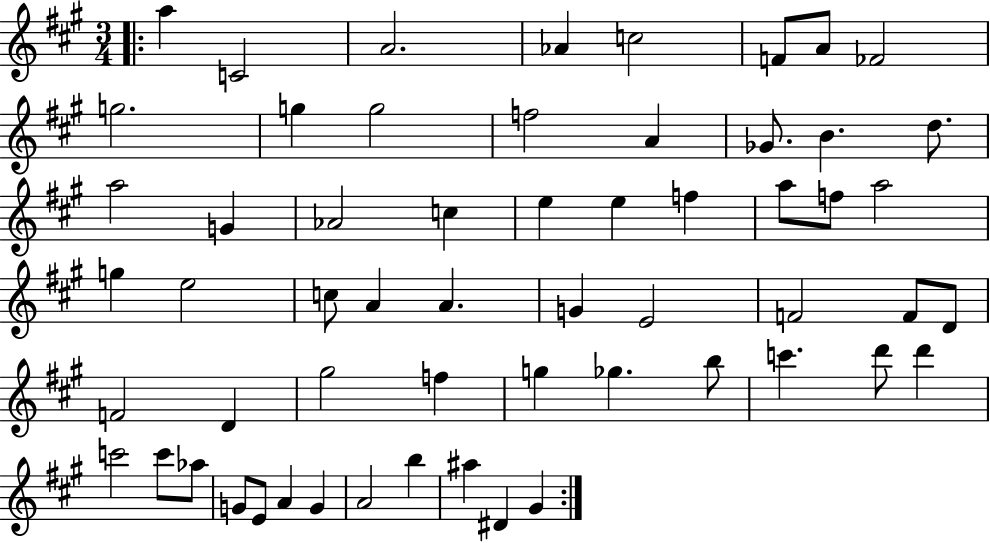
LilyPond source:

{
  \clef treble
  \numericTimeSignature
  \time 3/4
  \key a \major
  \repeat volta 2 { \bar ".|:" a''4 c'2 | a'2. | aes'4 c''2 | f'8 a'8 fes'2 | \break g''2. | g''4 g''2 | f''2 a'4 | ges'8. b'4. d''8. | \break a''2 g'4 | aes'2 c''4 | e''4 e''4 f''4 | a''8 f''8 a''2 | \break g''4 e''2 | c''8 a'4 a'4. | g'4 e'2 | f'2 f'8 d'8 | \break f'2 d'4 | gis''2 f''4 | g''4 ges''4. b''8 | c'''4. d'''8 d'''4 | \break c'''2 c'''8 aes''8 | g'8 e'8 a'4 g'4 | a'2 b''4 | ais''4 dis'4 gis'4 | \break }
}